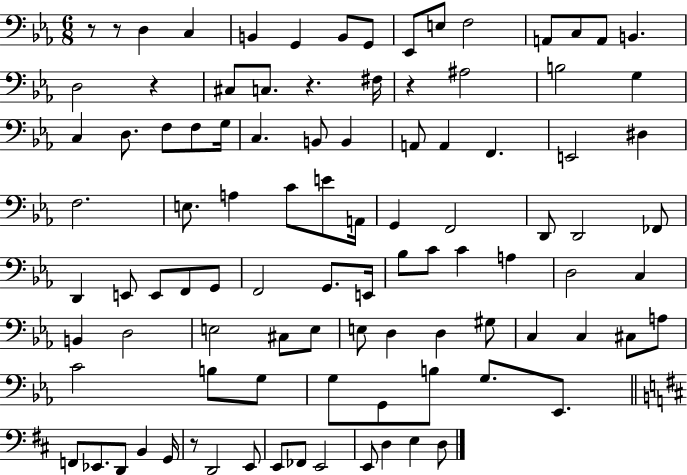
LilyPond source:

{
  \clef bass
  \numericTimeSignature
  \time 6/8
  \key ees \major
  r8 r8 d4 c4 | b,4 g,4 b,8 g,8 | ees,8 e8 f2 | a,8 c8 a,8 b,4. | \break d2 r4 | cis8 c8. r4. fis16 | r4 ais2 | b2 g4 | \break c4 d8. f8 f8 g16 | c4. b,8 b,4 | a,8 a,4 f,4. | e,2 dis4 | \break f2. | e8. a4 c'8 e'8 a,16 | g,4 f,2 | d,8 d,2 fes,8 | \break d,4 e,8 e,8 f,8 g,8 | f,2 g,8. e,16 | bes8 c'8 c'4 a4 | d2 c4 | \break b,4 d2 | e2 cis8 e8 | e8 d4 d4 gis8 | c4 c4 cis8 a8 | \break c'2 b8 g8 | g8 g,8 b8 g8. ees,8. | \bar "||" \break \key d \major f,8 ees,8. d,8 b,4 g,16 | r8 d,2 e,8 | e,8 fes,8 e,2 | e,8 d4 e4 d8 | \break \bar "|."
}